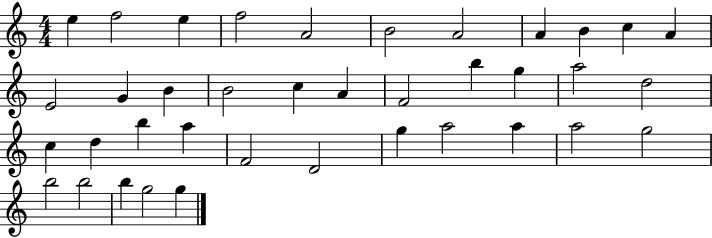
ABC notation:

X:1
T:
M:4/4
L:1/8
K:C
e2 f4 e2 | f4 A4 | B4 A4 | A2 B2 c2 A2 |
E4 G2 B2 | B4 c2 A2 | F4 b2 g2 | a4 d4 |
c2 d2 b2 a2 | F4 D4 | g2 a4 a2 | a4 g4 |
b4 b4 | b2 g4 g2 |]